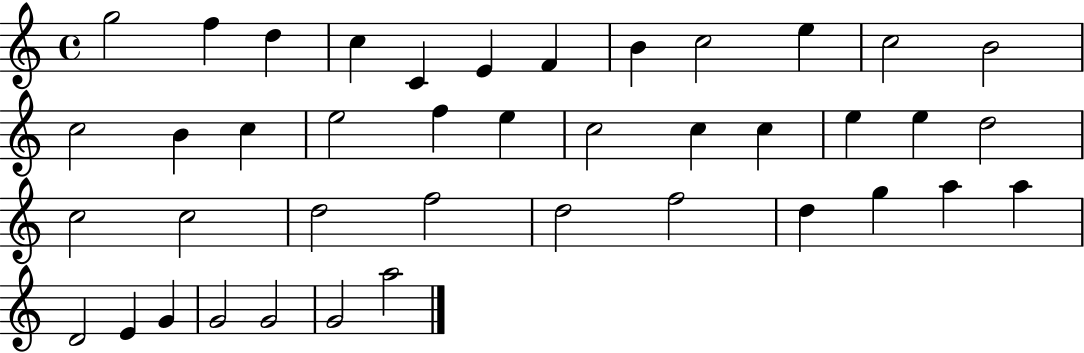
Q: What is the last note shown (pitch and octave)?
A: A5